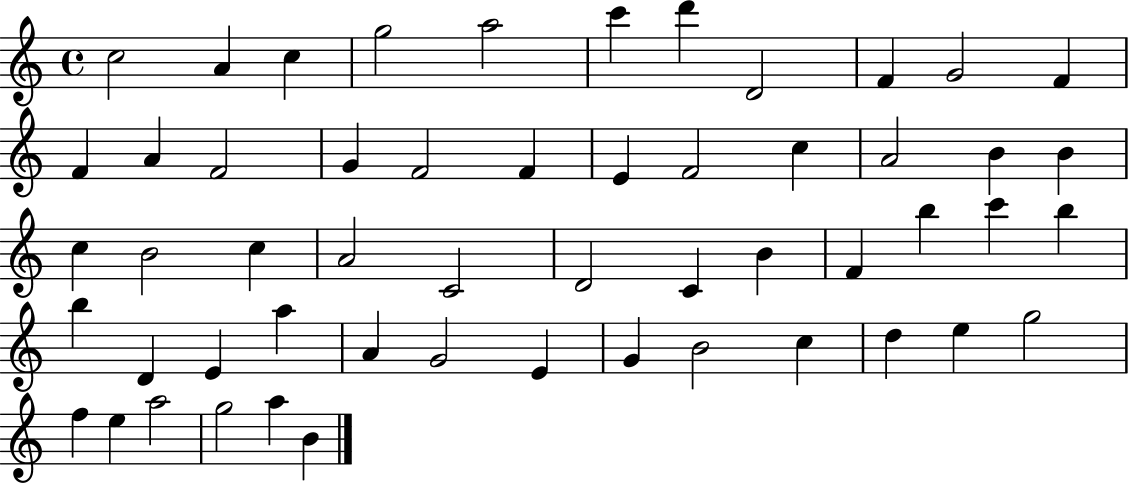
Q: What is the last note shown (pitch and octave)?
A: B4